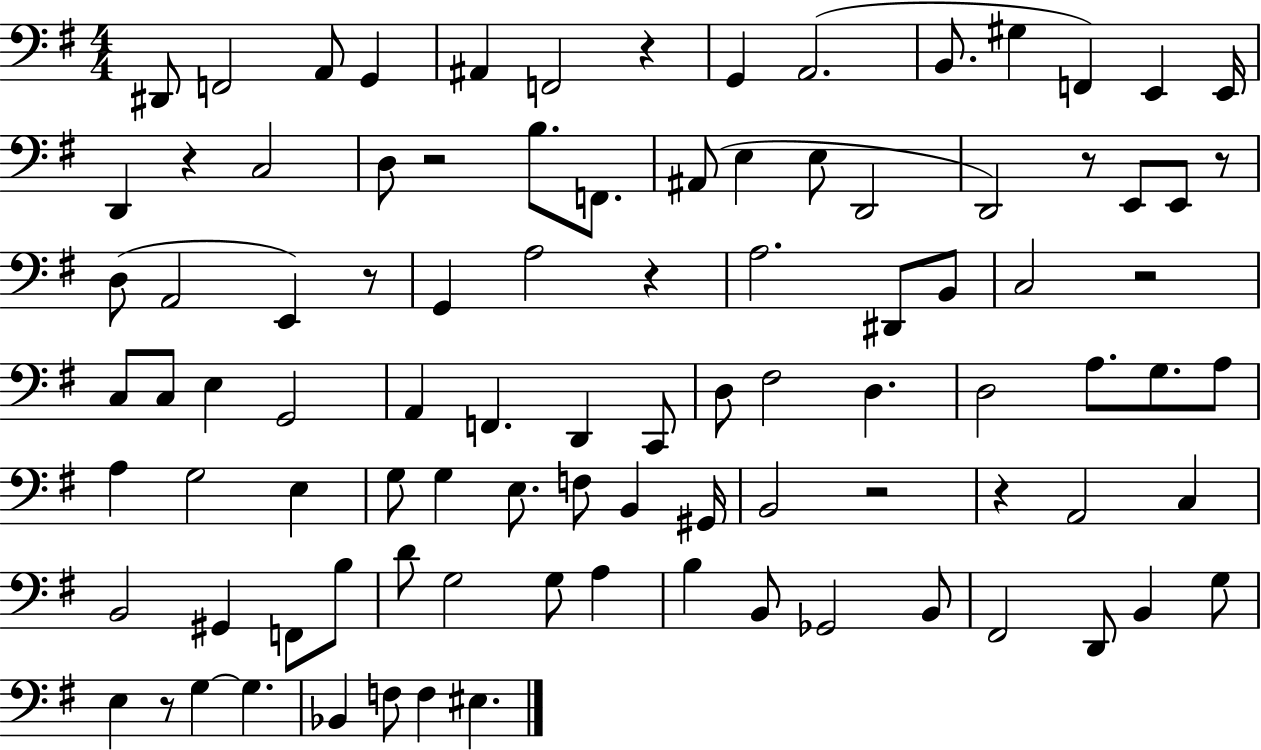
X:1
T:
M:4/4
L:1/8
K:G clef=bass
^D,, =F,,4 A,, G,,2 | ^A,,2 =F,,4 z2 | G,,2 (A,,6 | B,,3/2 ^G,2 =F,,2) E,,2 E,,/2 |
D,,2 z2 C,4 | D, z4 B,3/2 =F,,3/2 | (^A,, E,2 E, D,,4 | D,,4) z E,, E,, z |
(D, A,,4 E,,2) z | G,,2 A,4 z2 | A,6 ^D,, B,, | C,4 z4 |
C, C, E,2 G,,4 | A,,2 =F,,3 D,,2 C,, | D, F,4 D,3 | D,4 A,3/2 G,3/2 A, |
A,2 G,4 E,2 | G, G,2 E,3/2 =F, B,,2 ^G,,/2 | B,,4 z4 | z2 A,,4 C,2 |
B,,4 ^G,,2 =F,, B, | D G,4 G, A,2 | B,2 B,, _G,,4 B,, | F,,4 D,, B,,2 G, |
E,2 z G,2- G,3 | _B,,2 =F, =F,2 ^E,3 |]